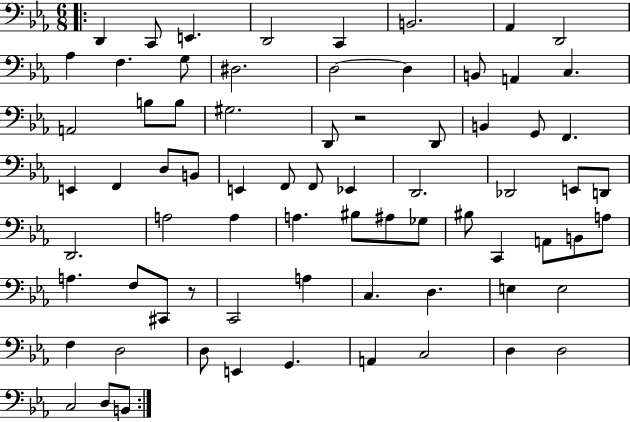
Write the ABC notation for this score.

X:1
T:
M:6/8
L:1/8
K:Eb clef=bass
|: D,,2 C,, =E,,3 | D,,4 C,,2 | =B,,6 | A,,2 D,,4 |
A,2 F,3 G, | ^D,6 | D,4- D,2 | =B,, =A,,2 C,3 |
=A,,4 =B, =B, | ^G,6 | D,, z4 D,, | =B,,2 G,, F,,3 |
=E,,2 F,,2 D, =B,, | =E,,2 F,, F,, _E,,2 | D,,6 | _D,,4 =E,, =D,, |
D,,6 | =A,4 =A,2 | =A,3 ^B, ^A, _G, | ^B, C,,2 =A,, =B,, =A, |
=A,3 F, ^C,, z | C,,4 =A,2 | C,3 D,3 | =E,2 =E,4 |
F,2 D,4 | D, =E,,2 G,,3 | =A,,2 C,4 | D,2 D,4 |
C,4 D, =B,, :|